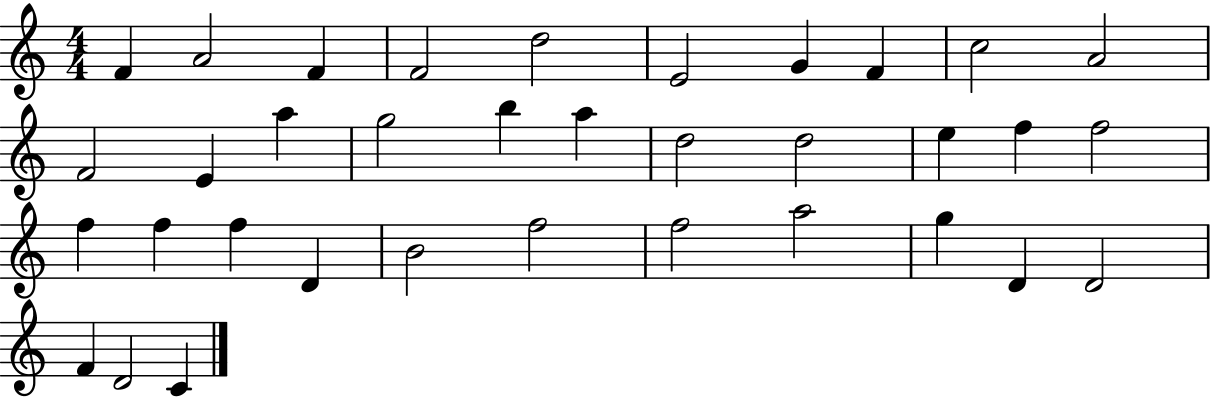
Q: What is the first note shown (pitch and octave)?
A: F4